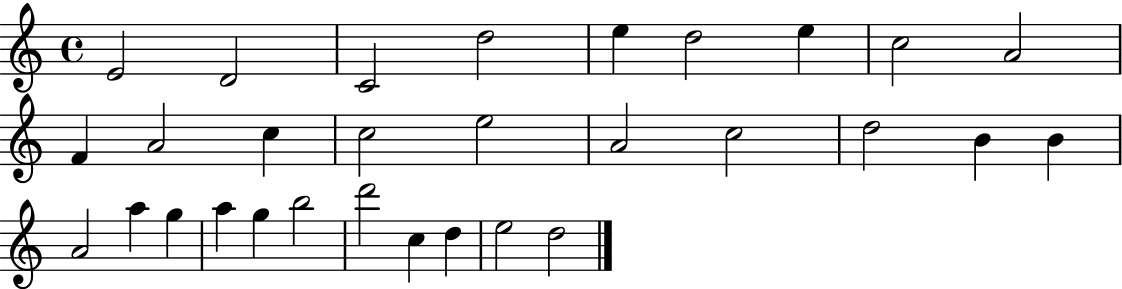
{
  \clef treble
  \time 4/4
  \defaultTimeSignature
  \key c \major
  e'2 d'2 | c'2 d''2 | e''4 d''2 e''4 | c''2 a'2 | \break f'4 a'2 c''4 | c''2 e''2 | a'2 c''2 | d''2 b'4 b'4 | \break a'2 a''4 g''4 | a''4 g''4 b''2 | d'''2 c''4 d''4 | e''2 d''2 | \break \bar "|."
}